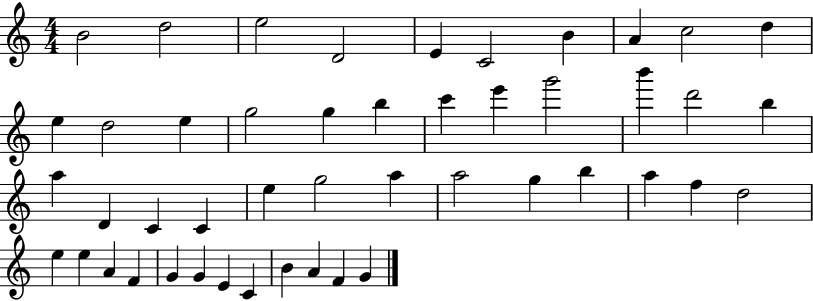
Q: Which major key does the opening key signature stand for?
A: C major